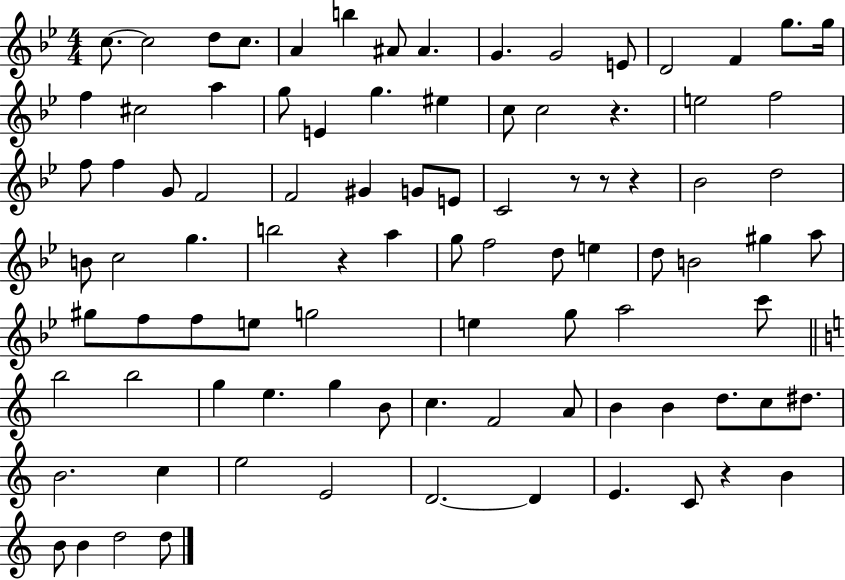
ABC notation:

X:1
T:
M:4/4
L:1/8
K:Bb
c3/2- c4 d c3/2 | A2 =b2 ^A ^A3 | G3 G4 =E | D4 F2 g3/2 g/2 |
f2 ^c4 a2 | g =E2 g3 ^e2 | c c4 z3 | =e4 f4 |
f f2 G F4 | F4 ^G2 =G =E | C4 z z z2 | B4 d4 |
=B c4 g3 | =b4 z2 a2 | g f4 d =e2 | d =B4 ^g2 a |
^g f f =e =g4 | =e2 g a4 c' ||
K:C
b4 b4 | g2 e3 g2 B | c3 F4 A | B2 B2 d3/2 c ^d3/2 |
B6 c2 | e4 E4 | D6- D2 | E3 C z2 B2 |
B B2 d4 d |]